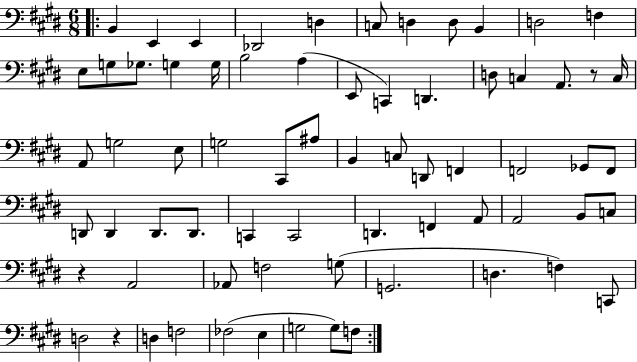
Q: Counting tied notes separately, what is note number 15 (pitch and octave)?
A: G3